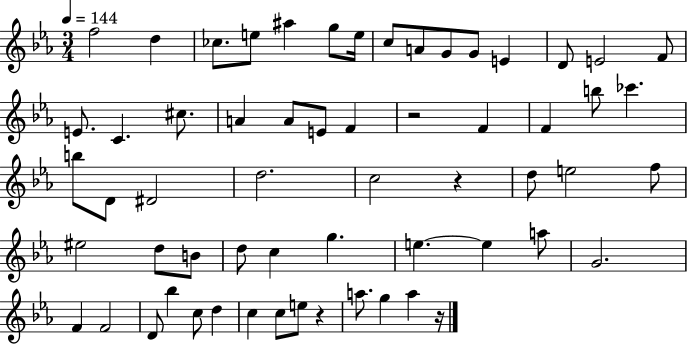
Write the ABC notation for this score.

X:1
T:
M:3/4
L:1/8
Q:1/4=144
K:Eb
f4 d2 | _c3/2 =e ^a2 g =e/2 | c =A G G =E2 | D =E4 F |
=E3/2 C3 ^c3/2 | =A2 =A =E F2 | z4 F2 | F2 =b _c'3 |
=b D ^D4 | d6 | c4 z2 | d =e4 f |
^e4 d =B | d c2 g3 | =e3- =e2 =a | G6 |
F2 F4 | D b2 c d2 | c2 c =e z2 | =a3/2 g2 =a2 z/2 |]